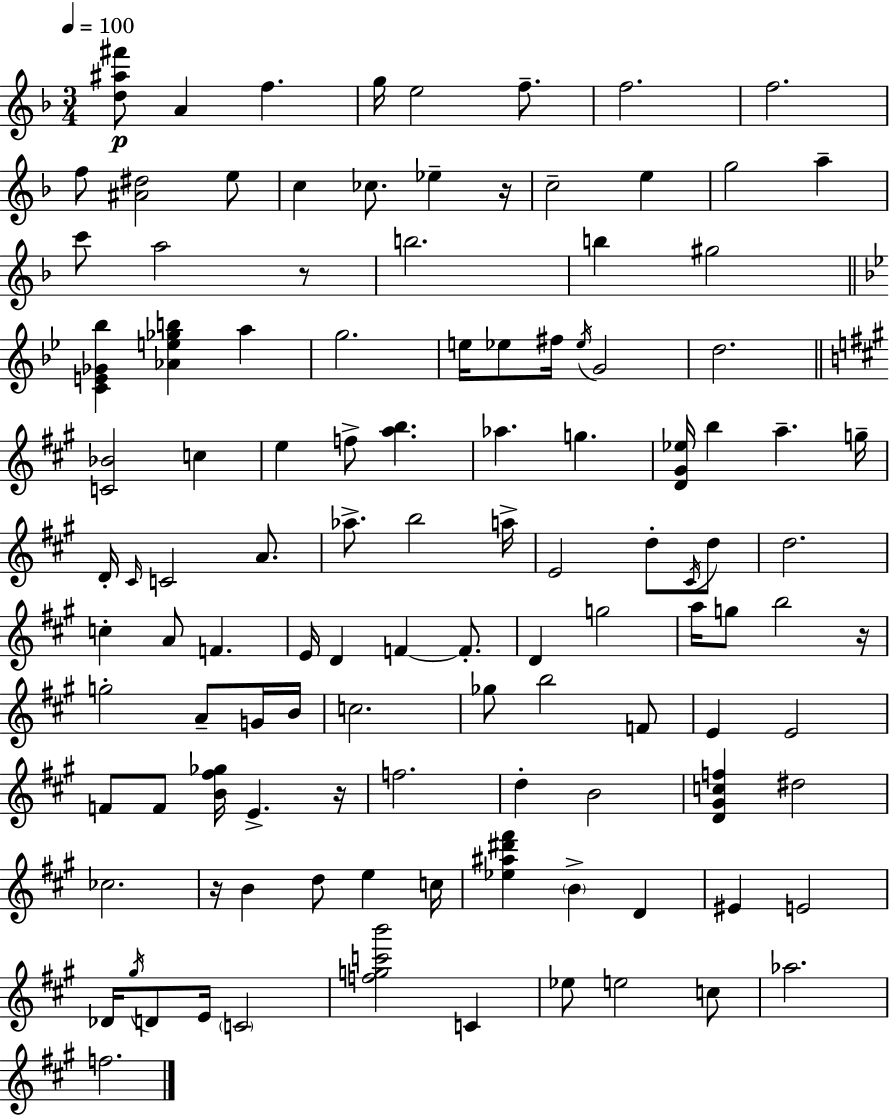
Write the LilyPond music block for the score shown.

{
  \clef treble
  \numericTimeSignature
  \time 3/4
  \key d \minor
  \tempo 4 = 100
  <d'' ais'' fis'''>8\p a'4 f''4. | g''16 e''2 f''8.-- | f''2. | f''2. | \break f''8 <ais' dis''>2 e''8 | c''4 ces''8. ees''4-- r16 | c''2-- e''4 | g''2 a''4-- | \break c'''8 a''2 r8 | b''2. | b''4 gis''2 | \bar "||" \break \key bes \major <c' e' ges' bes''>4 <aes' e'' ges'' b''>4 a''4 | g''2. | e''16 ees''8 fis''16 \acciaccatura { ees''16 } g'2 | d''2. | \break \bar "||" \break \key a \major <c' bes'>2 c''4 | e''4 f''8-> <a'' b''>4. | aes''4. g''4. | <d' gis' ees''>16 b''4 a''4.-- g''16-- | \break d'16-. \grace { cis'16 } c'2 a'8. | aes''8.-> b''2 a''16-> | e'2 d''8-. \acciaccatura { cis'16 } d''8 | d''2. | \break c''4-. a'8 f'4. | e'16 d'4 f'4~ f'8.-. | d'4 g''2 | a''16 g''8 b''2 r16 | \break g''2-. a'8-- g'16 b'16 | c''2. | ges''8 b''2 f'8 | e'4 e'2 | \break f'8 f'8 <b' fis'' ges''>16 e'4.-> r16 | f''2. | d''4-. b'2 | <d' gis' c'' f''>4 dis''2 | \break ces''2. | r16 b'4 d''8 e''4 c''16 | <ees'' ais'' dis''' fis'''>4 \parenthesize b'4-> d'4 | eis'4 e'2 | \break des'16 \acciaccatura { gis''16 } d'8 e'16 \parenthesize c'2 | <f'' g'' c''' b'''>2 c'4 | ees''8 e''2 c''8 | aes''2. | \break f''2. | \bar "|."
}